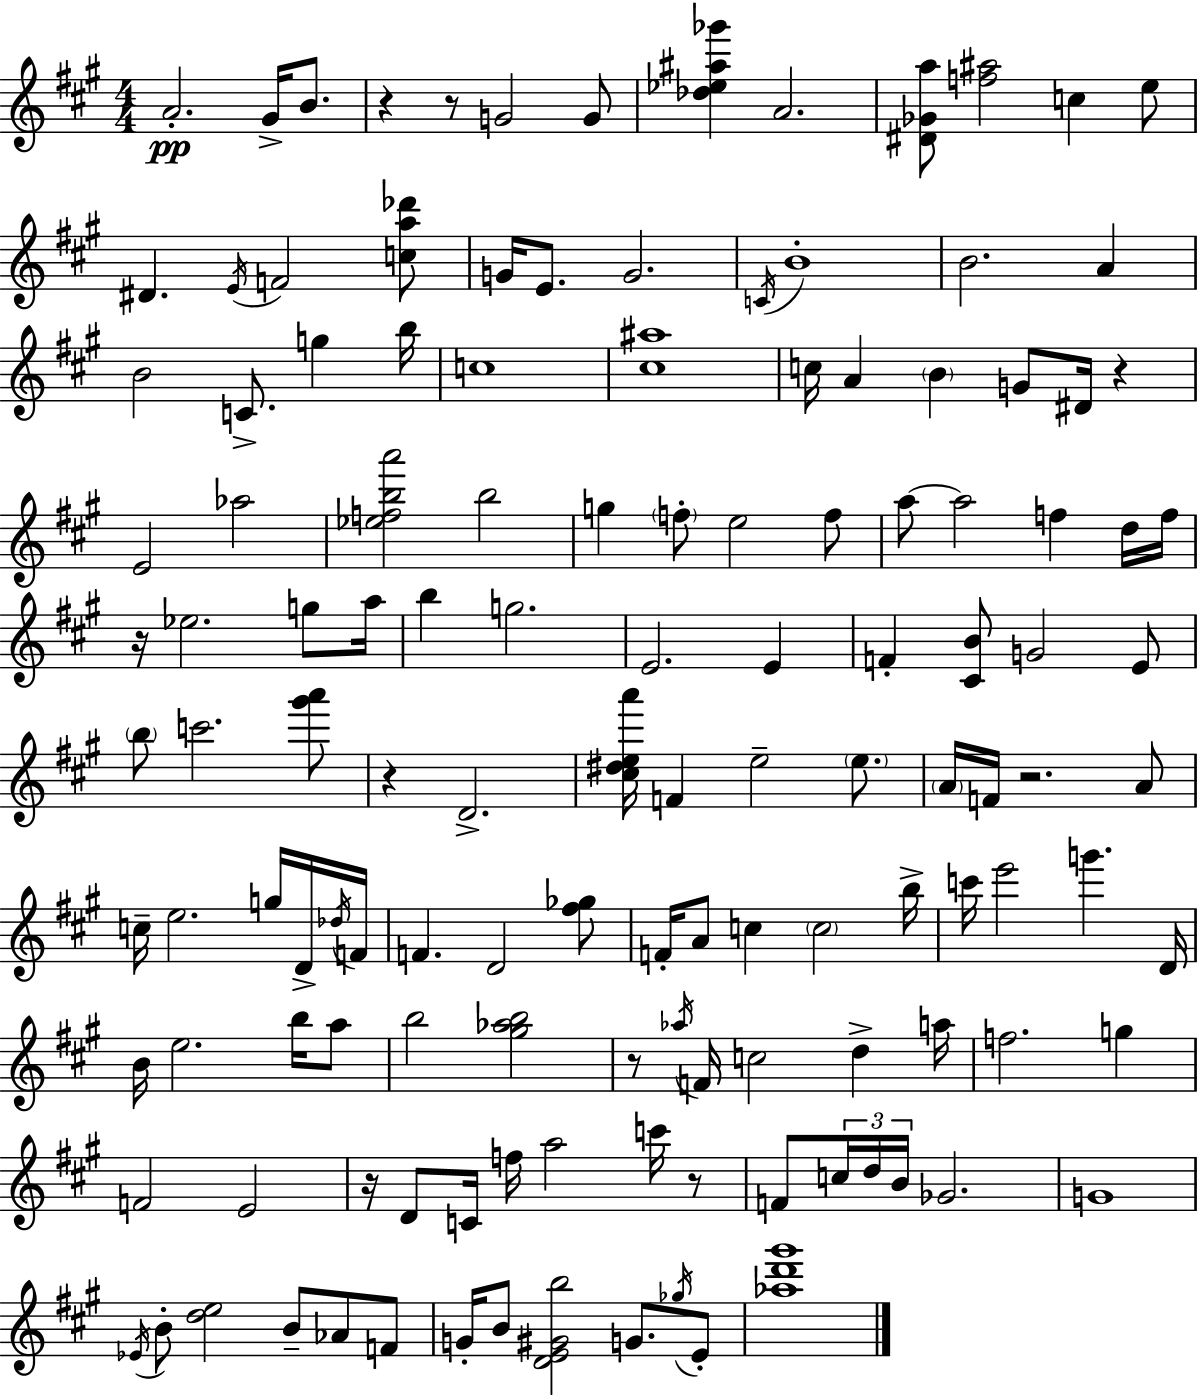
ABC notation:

X:1
T:
M:4/4
L:1/8
K:A
!pp!.A6 !accent!G/2 B3/2 | z2 z =G4 =G | [_d_e^a_g']2 =A6 | [^D_Ga] [=f^a]4 =c2 e |
^D3 {/E/2} =F4 [=ca_d'] | =G/2 E3/2 =G6 | {/=C/2} .B8 | B6 A2 |
B4 !accent!=C3/2 =g2 b/2 | =c8 | [c^a]8 | =c/2 A2 B2 =G ^D/2 z2 |
E4 _a4 | [_e=fba']4 b4 | =g2 .=f e4 =f | a- a4 =f2 d/2 =f/2 |
z/2 _e6 =g a/2 | b2 =g6 | E6 E2 | .=F2 [CB] =G4 E |
b =c'6 [g'a'] | z2 !accent!D6 | [c^dea']/2 =F2 !tenuto!e4 e3/2 | A/2 =F/2 z6 A |
!tenuto!=c/2 e6 =g/2 !accent!D/2 {/_d/2} =F/2 | =F3 D4 [^f_g] | .=F/2 A =c2 =c4 !accent!b/2 | =c'/2 e'4 =g'3 D/2 |
B/2 e6 b/2 a | b4 [g_ab]4 | z {/_a/2} =F/2 =c4 !accent!d2 =a/2 | =f6 =g2 |
=F4 E4 | z/2 D =C/2 =f/2 a4 =c'/2 z | =F (3=c/2 d/2 B/2 _G6 | =G8 |
{/_E/2} .B [d=e]4 !tenuto!B _A =F | .=G/2 B [DE^Gb]4 =G3/2 {/_g/2} .E | [_ad'g']8 |]